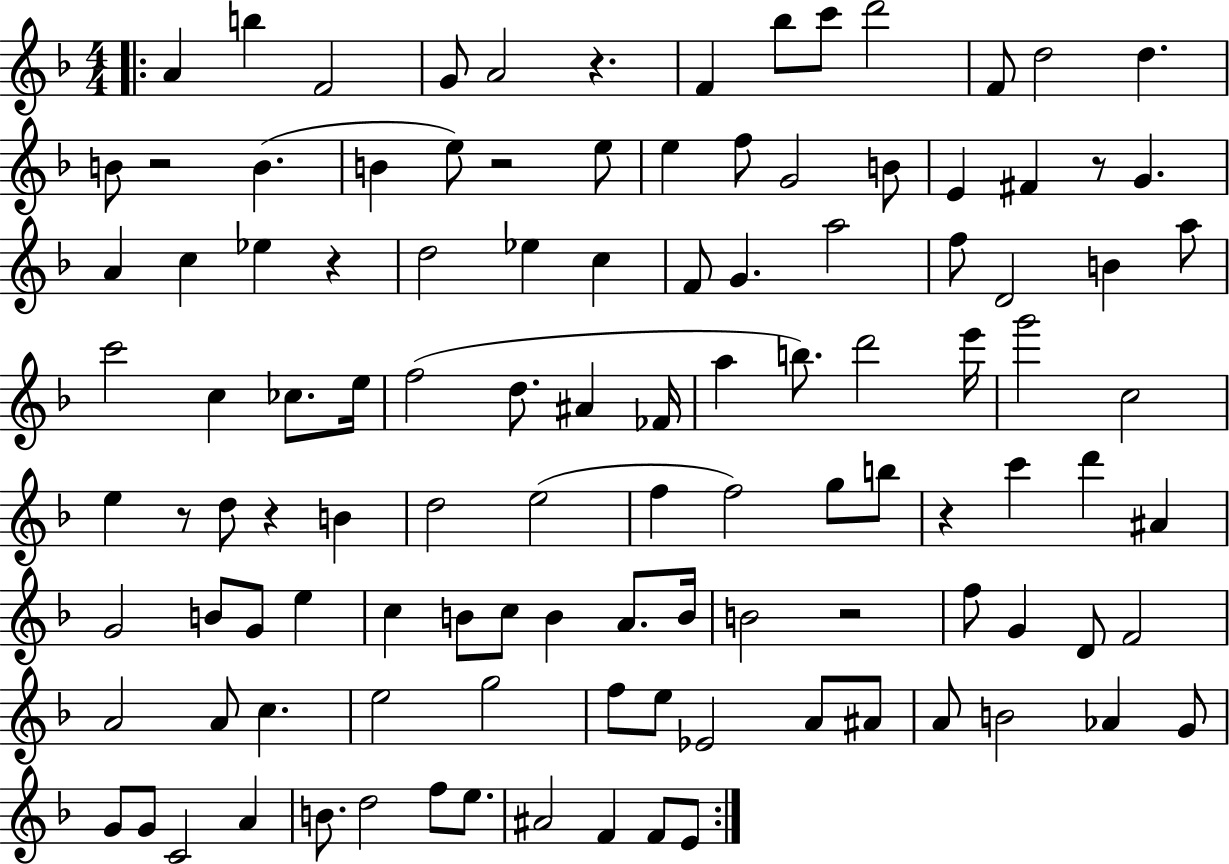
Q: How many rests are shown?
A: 9